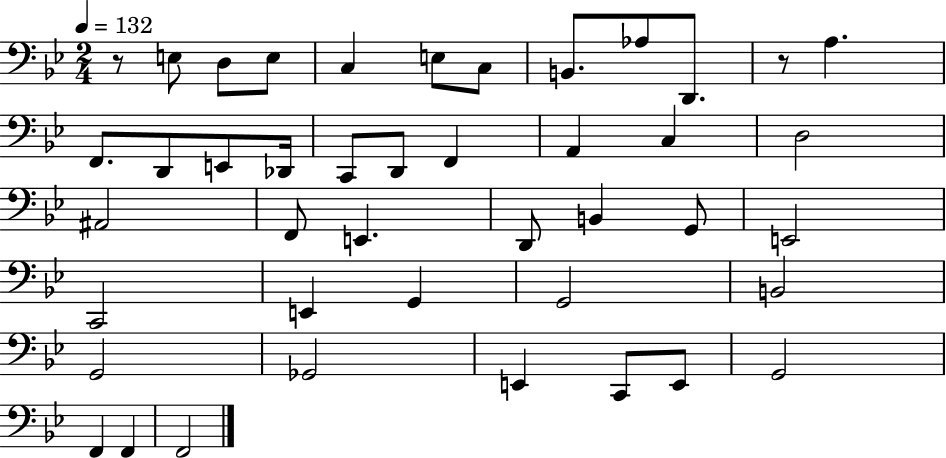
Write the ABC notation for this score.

X:1
T:
M:2/4
L:1/8
Q:1/4=132
K:Bb clef=bass
z =E, D, =E, | C,2 =E, C, | =B,,3/2 _A, D,,3/2 | z A,3 |
F,,3/2 D,, =E,, _D,,/2 | C,, D,, F,,2 | A,,2 C,2 | D,4 |
^A,,4 | F,, =E,,3 | D,, =B,,2 G,, | =E,,4 |
C,,4 | =E,,2 G,,2 | G,,4 | =B,,4 |
G,,4 | _G,,4 | =E,,2 C,, =E,, | G,,4 |
F,,2 F,,2 | F,,4 |]